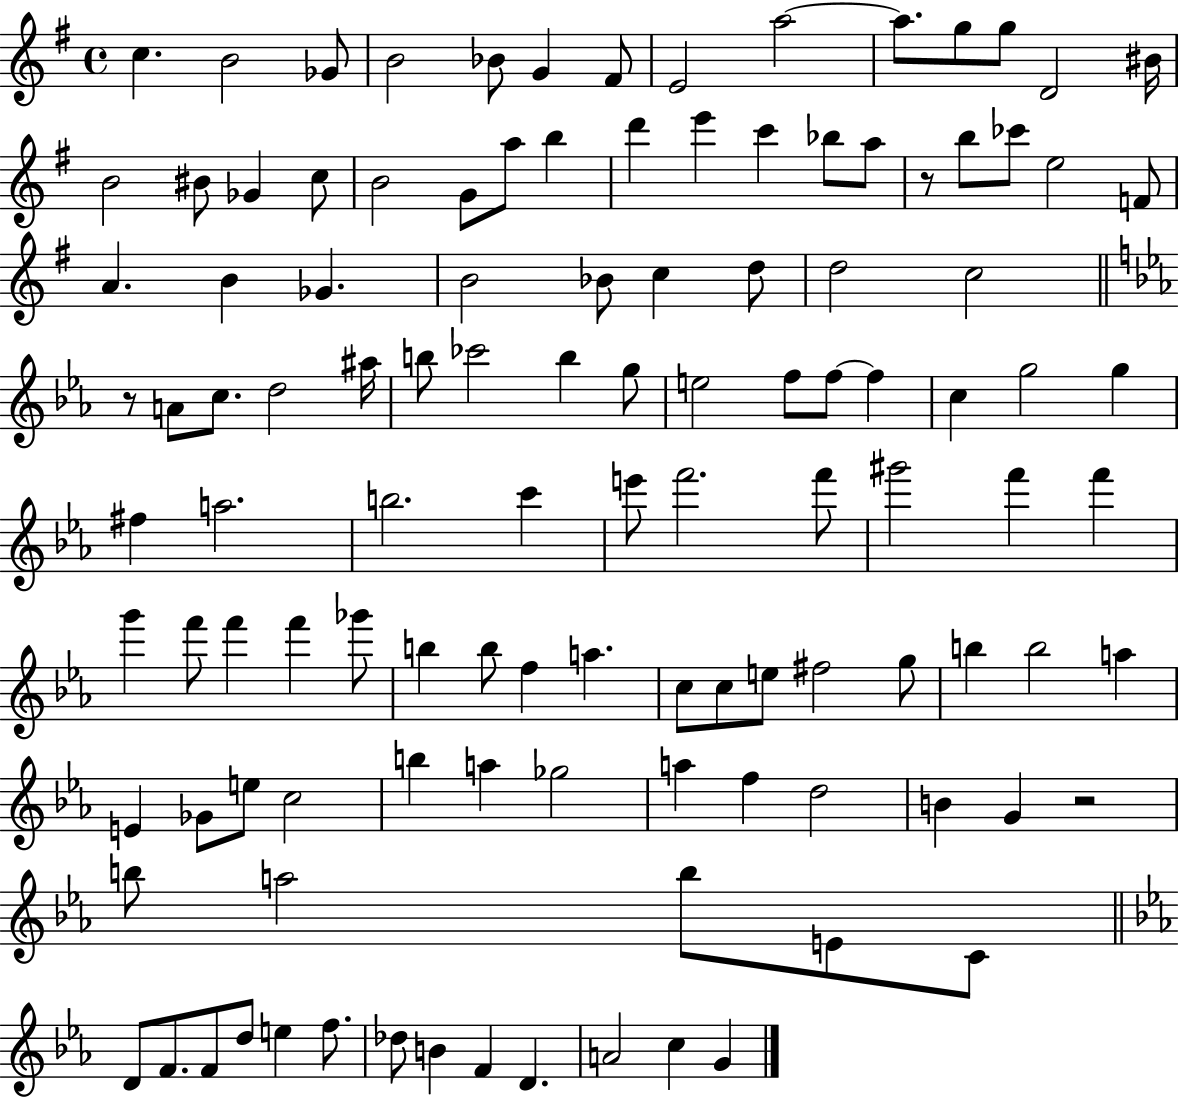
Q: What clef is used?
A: treble